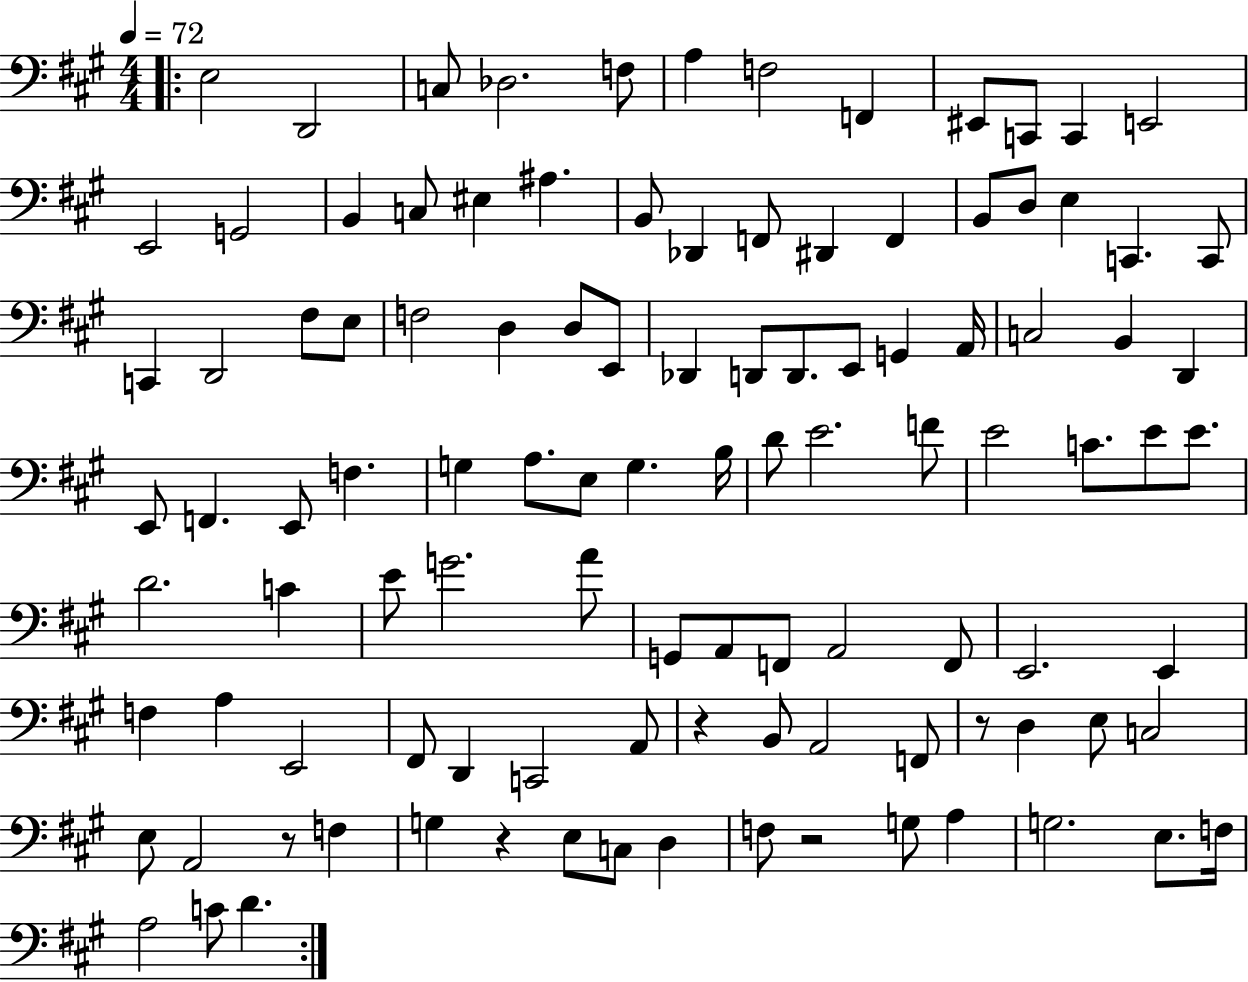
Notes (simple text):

E3/h D2/h C3/e Db3/h. F3/e A3/q F3/h F2/q E#2/e C2/e C2/q E2/h E2/h G2/h B2/q C3/e E#3/q A#3/q. B2/e Db2/q F2/e D#2/q F2/q B2/e D3/e E3/q C2/q. C2/e C2/q D2/h F#3/e E3/e F3/h D3/q D3/e E2/e Db2/q D2/e D2/e. E2/e G2/q A2/s C3/h B2/q D2/q E2/e F2/q. E2/e F3/q. G3/q A3/e. E3/e G3/q. B3/s D4/e E4/h. F4/e E4/h C4/e. E4/e E4/e. D4/h. C4/q E4/e G4/h. A4/e G2/e A2/e F2/e A2/h F2/e E2/h. E2/q F3/q A3/q E2/h F#2/e D2/q C2/h A2/e R/q B2/e A2/h F2/e R/e D3/q E3/e C3/h E3/e A2/h R/e F3/q G3/q R/q E3/e C3/e D3/q F3/e R/h G3/e A3/q G3/h. E3/e. F3/s A3/h C4/e D4/q.